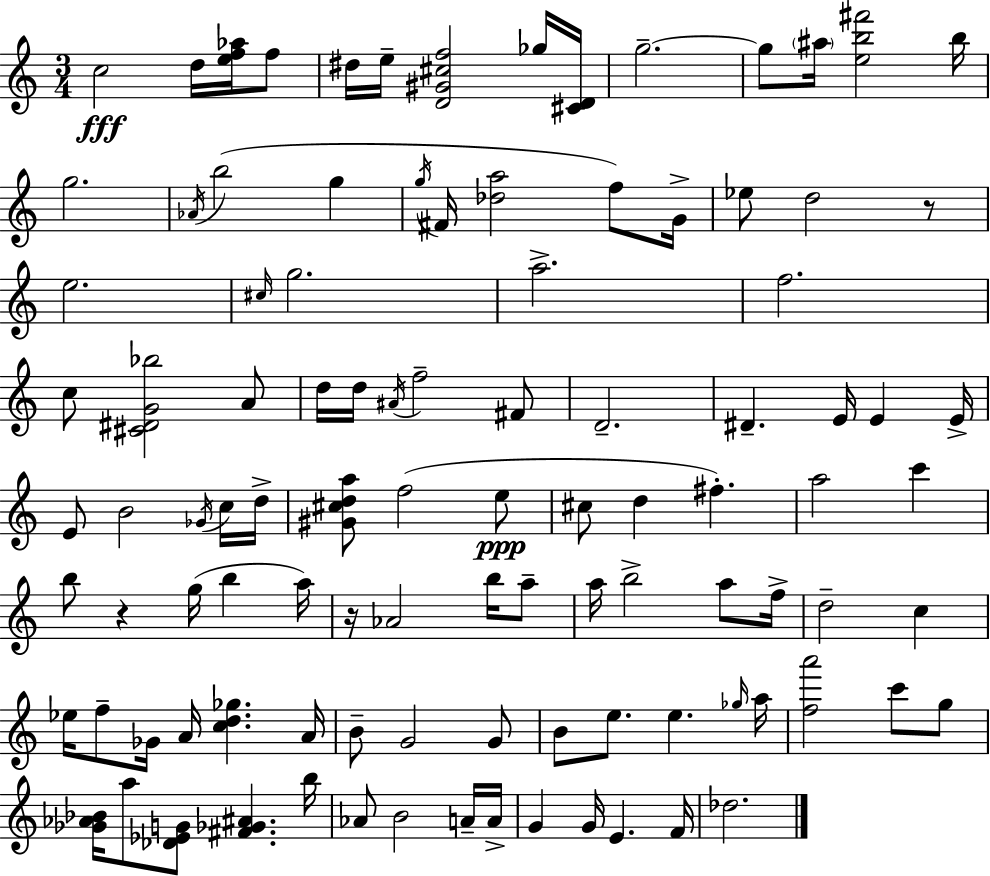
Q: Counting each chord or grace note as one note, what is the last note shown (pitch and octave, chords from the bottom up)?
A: Db5